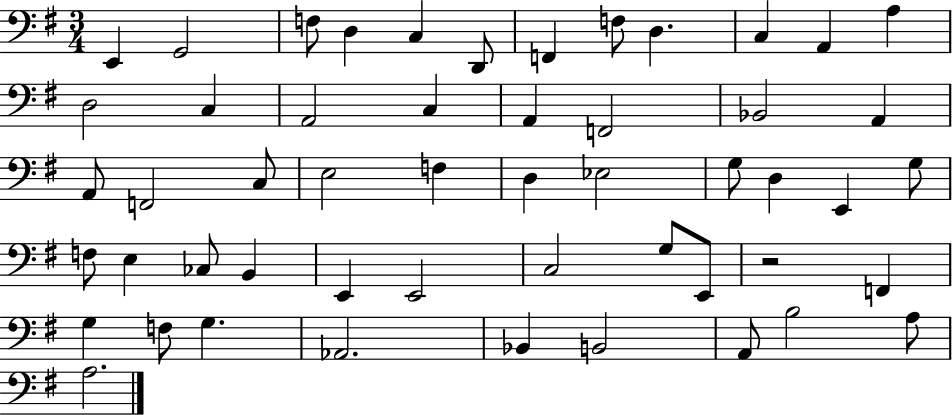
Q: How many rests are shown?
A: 1